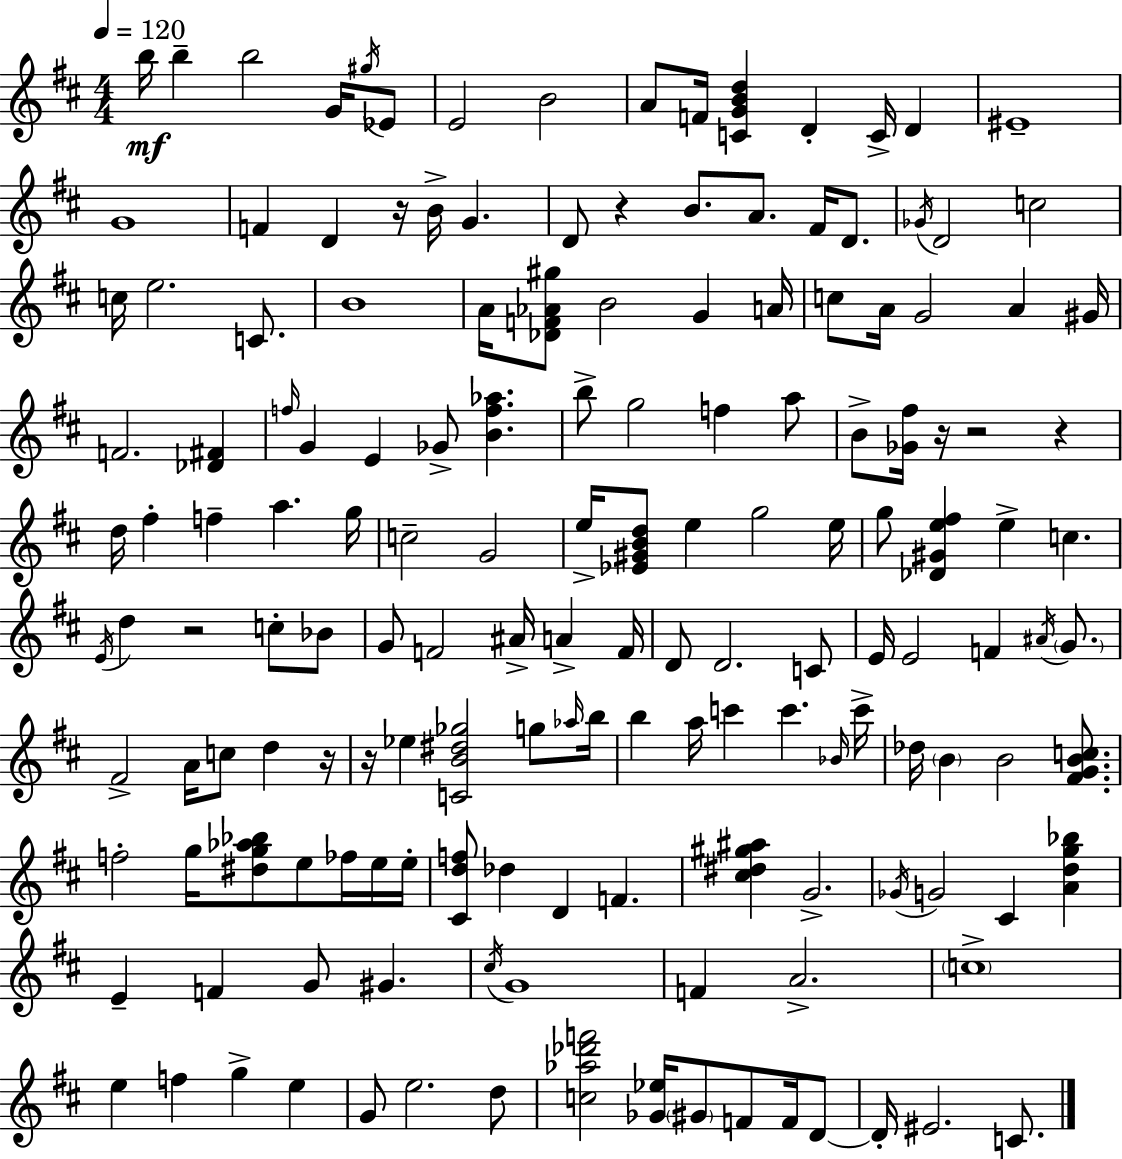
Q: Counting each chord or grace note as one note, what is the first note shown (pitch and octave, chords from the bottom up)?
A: B5